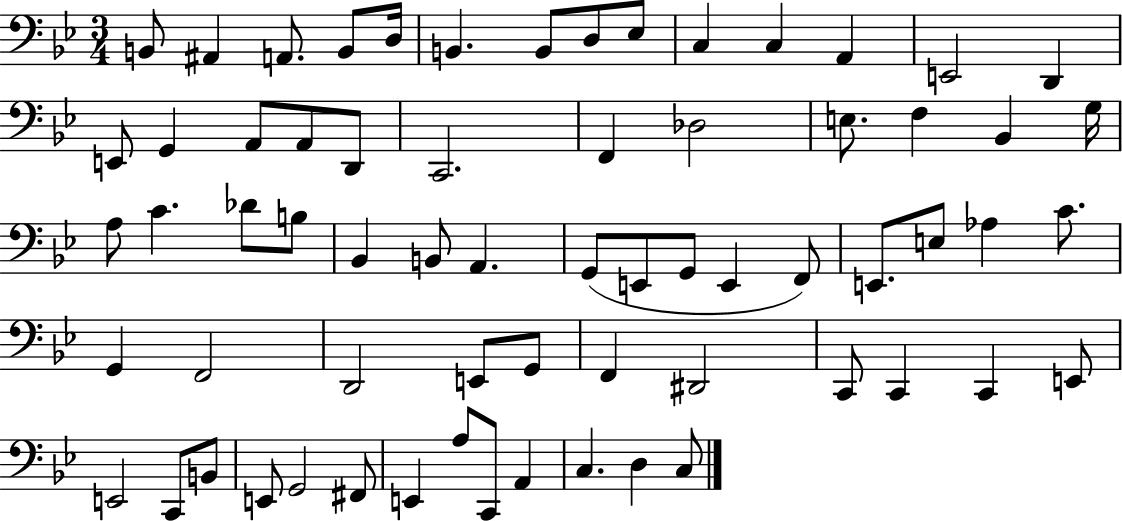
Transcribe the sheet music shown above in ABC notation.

X:1
T:
M:3/4
L:1/8
K:Bb clef=bass
=B,, ^A,,2 =A,,3/2 =B,, D,/2 | =B,,3 =B,, D, E, | C,2 C,2 A,,2 | =E,,4 D,,2 |
=E,, G,,2 A,, A,, D,, | C,,6 | F,,2 _D,4 | =E,3/2 F,2 B,,2 G,/2 |
A, C3 _D =B, | B,,2 =B,, A,,3 | (G,, =E,, G,, =E,,2 F,,) | =E,,3/2 =E, _A,2 C3/2 |
G,,2 F,,4 | D,,4 =E,, G,, | F,,2 ^D,,4 | C,, C,,2 C,,2 =E,, |
=E,,4 C,, =B,, | =E,, G,,4 ^F,, | =E,,2 A, C,, A,,2 | C,3 D,2 C, |]